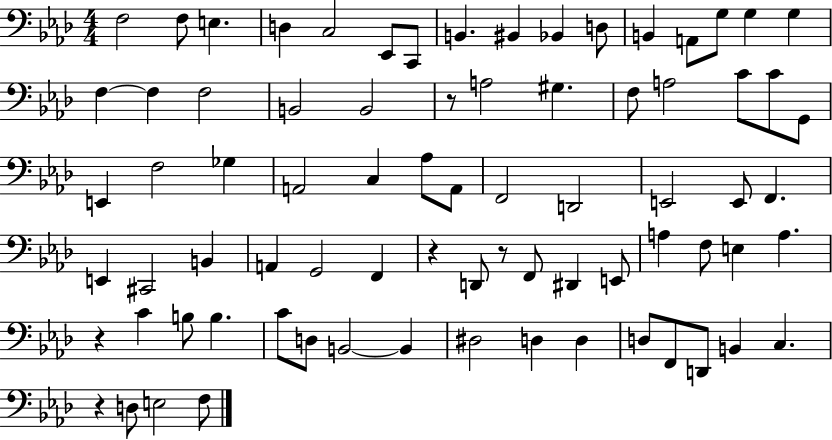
X:1
T:
M:4/4
L:1/8
K:Ab clef=bass
F,4 F, =E,3 | =D,2 C,4 E,, C,, | =B,,3 ^B,,2 _B,,2 =D, | =B,,2 =A,, G, G,2 G,2 |
F,2- F,2 F,4 | =B,,4 =B,,4 | z =A,4 ^G,3 | F, =A,4 C C G,, |
=E,,2 F,4 _G,2 | =A,,4 C,2 _A, =A,, | F,,4 =D,,4 | =E,,4 =E,, F,,3 |
=E,,2 ^C,,4 =B,,2 | =A,,2 G,,4 F,,2 | z2 =D,, z F,, ^D,,2 =E,, | =A,2 F, =E,2 =A,3 |
z2 C2 =B, =B,3 | C =D, =B,,4- =B,,2 | ^D,4 =D,2 =D,2 | =D, F,, =D,, =B,,2 C,3 |
z2 =D, =E,4 F, |]